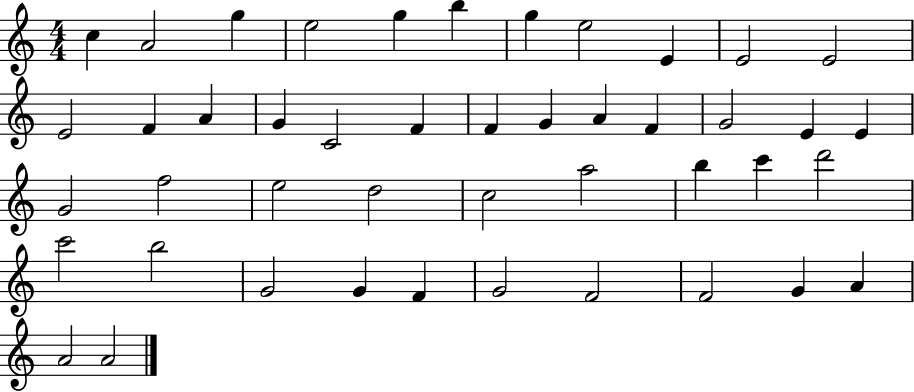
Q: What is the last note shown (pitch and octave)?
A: A4